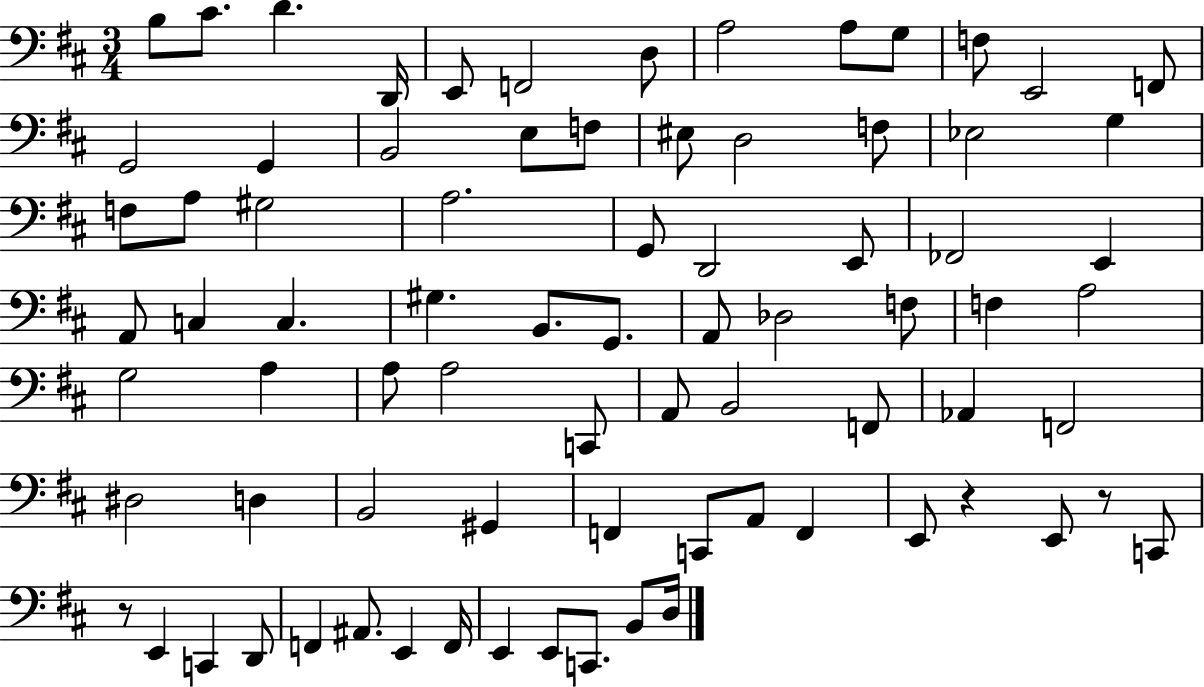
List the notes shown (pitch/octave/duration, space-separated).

B3/e C#4/e. D4/q. D2/s E2/e F2/h D3/e A3/h A3/e G3/e F3/e E2/h F2/e G2/h G2/q B2/h E3/e F3/e E#3/e D3/h F3/e Eb3/h G3/q F3/e A3/e G#3/h A3/h. G2/e D2/h E2/e Fb2/h E2/q A2/e C3/q C3/q. G#3/q. B2/e. G2/e. A2/e Db3/h F3/e F3/q A3/h G3/h A3/q A3/e A3/h C2/e A2/e B2/h F2/e Ab2/q F2/h D#3/h D3/q B2/h G#2/q F2/q C2/e A2/e F2/q E2/e R/q E2/e R/e C2/e R/e E2/q C2/q D2/e F2/q A#2/e. E2/q F2/s E2/q E2/e C2/e. B2/e D3/s